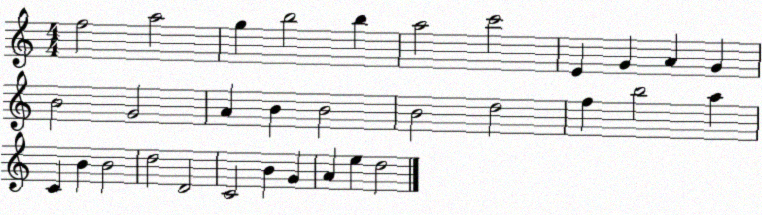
X:1
T:
M:4/4
L:1/8
K:C
f4 a4 | g2 b4 b2 | a4 c'4 | E2 G2 A2 G2 |
B4 G4 | A2 B2 B4 | B4 d4 | f2 b4 a2 |
C2 B2 B4 | d4 D4 | C4 B2 G2 | A2 e2 d4 |]